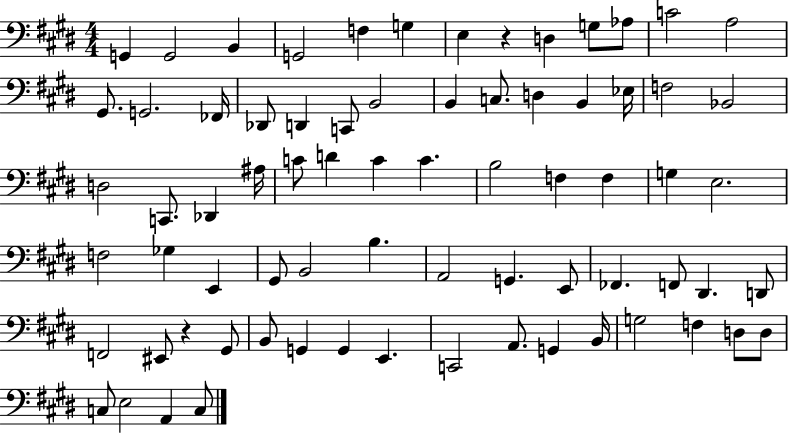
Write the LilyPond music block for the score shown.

{
  \clef bass
  \numericTimeSignature
  \time 4/4
  \key e \major
  g,4 g,2 b,4 | g,2 f4 g4 | e4 r4 d4 g8 aes8 | c'2 a2 | \break gis,8. g,2. fes,16 | des,8 d,4 c,8 b,2 | b,4 c8. d4 b,4 ees16 | f2 bes,2 | \break d2 c,8. des,4 ais16 | c'8 d'4 c'4 c'4. | b2 f4 f4 | g4 e2. | \break f2 ges4 e,4 | gis,8 b,2 b4. | a,2 g,4. e,8 | fes,4. f,8 dis,4. d,8 | \break f,2 eis,8 r4 gis,8 | b,8 g,4 g,4 e,4. | c,2 a,8. g,4 b,16 | g2 f4 d8 d8 | \break c8 e2 a,4 c8 | \bar "|."
}